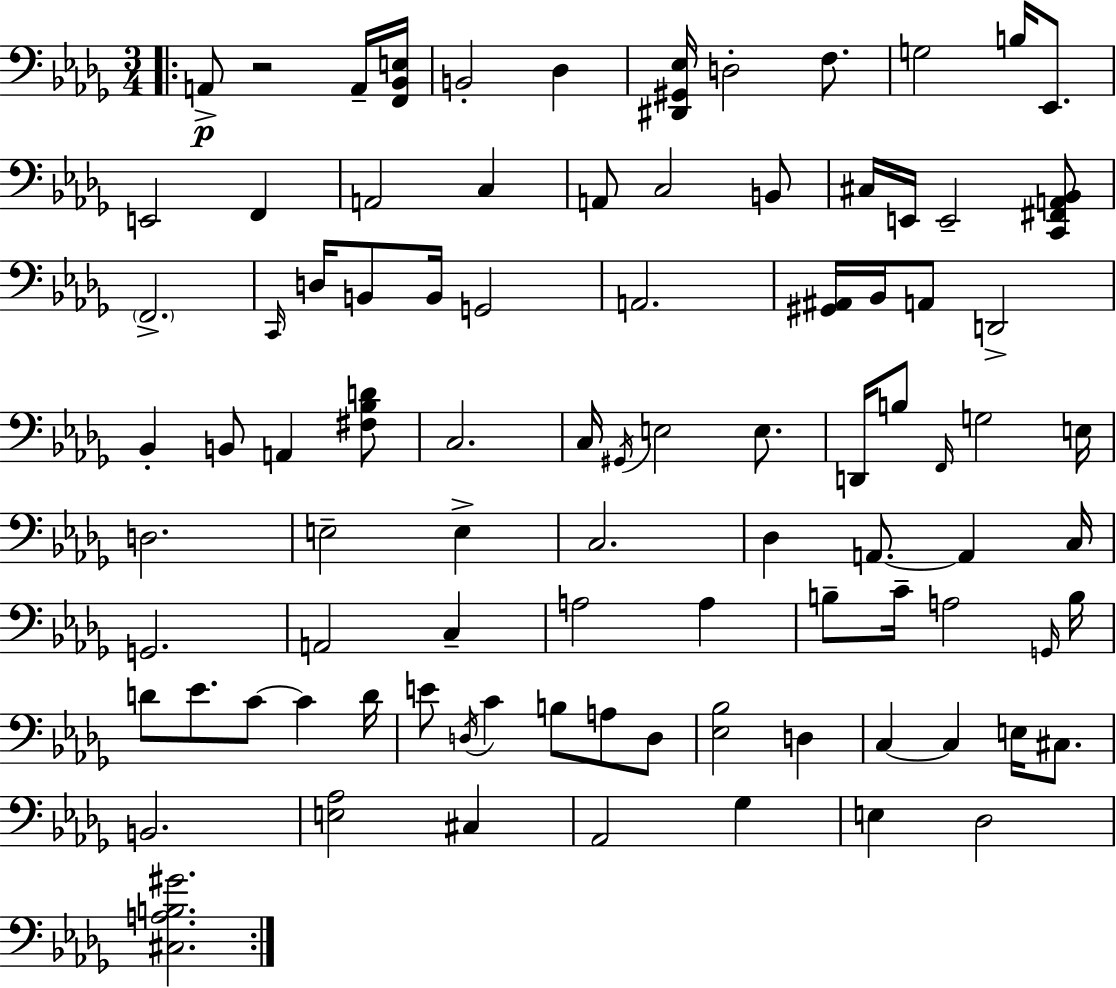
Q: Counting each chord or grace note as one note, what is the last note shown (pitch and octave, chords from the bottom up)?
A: [C#3,A3,B3,G#4]